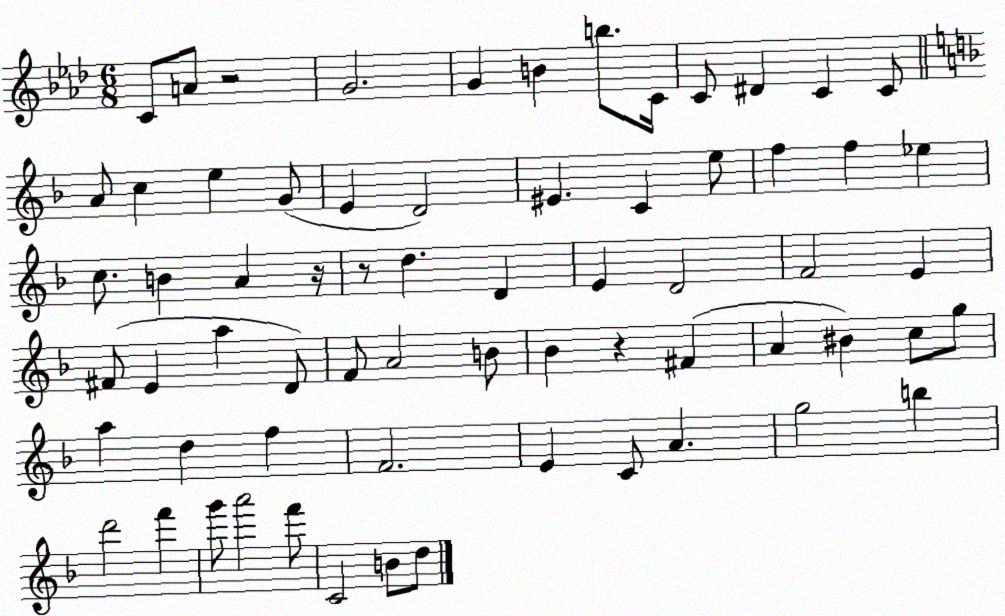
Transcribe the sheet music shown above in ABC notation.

X:1
T:
M:6/8
L:1/8
K:Ab
C =A z4 | G6 | G2 =B2 =b3/2 C/2 | C ^D2 C2 C ||
K:F
A c2 e2 (G | E2 D4) | ^E3 C2 =e | f2 f2 _e2 |
c3/2 =B2 A2 z/2 | z d3 D2 | E2 D4 | F4 E2 |
(^F E2 a2 D) | F A4 =B | B2 z2 (^F2 | A2 ^B2) c g |
a2 d2 f2 | F6 | E2 C A3 | g4 =b2 |
d'4 f'2 | g' a'4 f' | C4 =B d |]